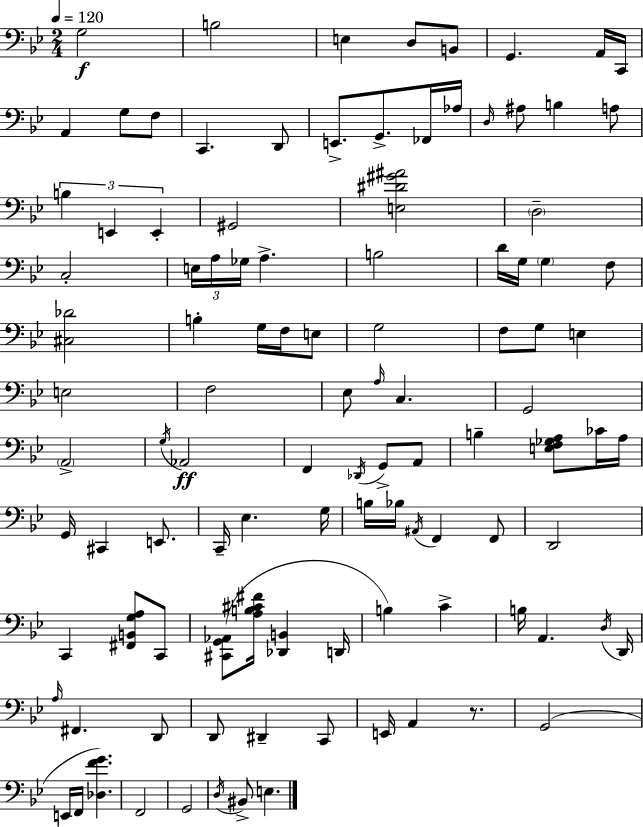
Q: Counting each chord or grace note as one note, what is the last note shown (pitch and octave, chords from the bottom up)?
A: E3